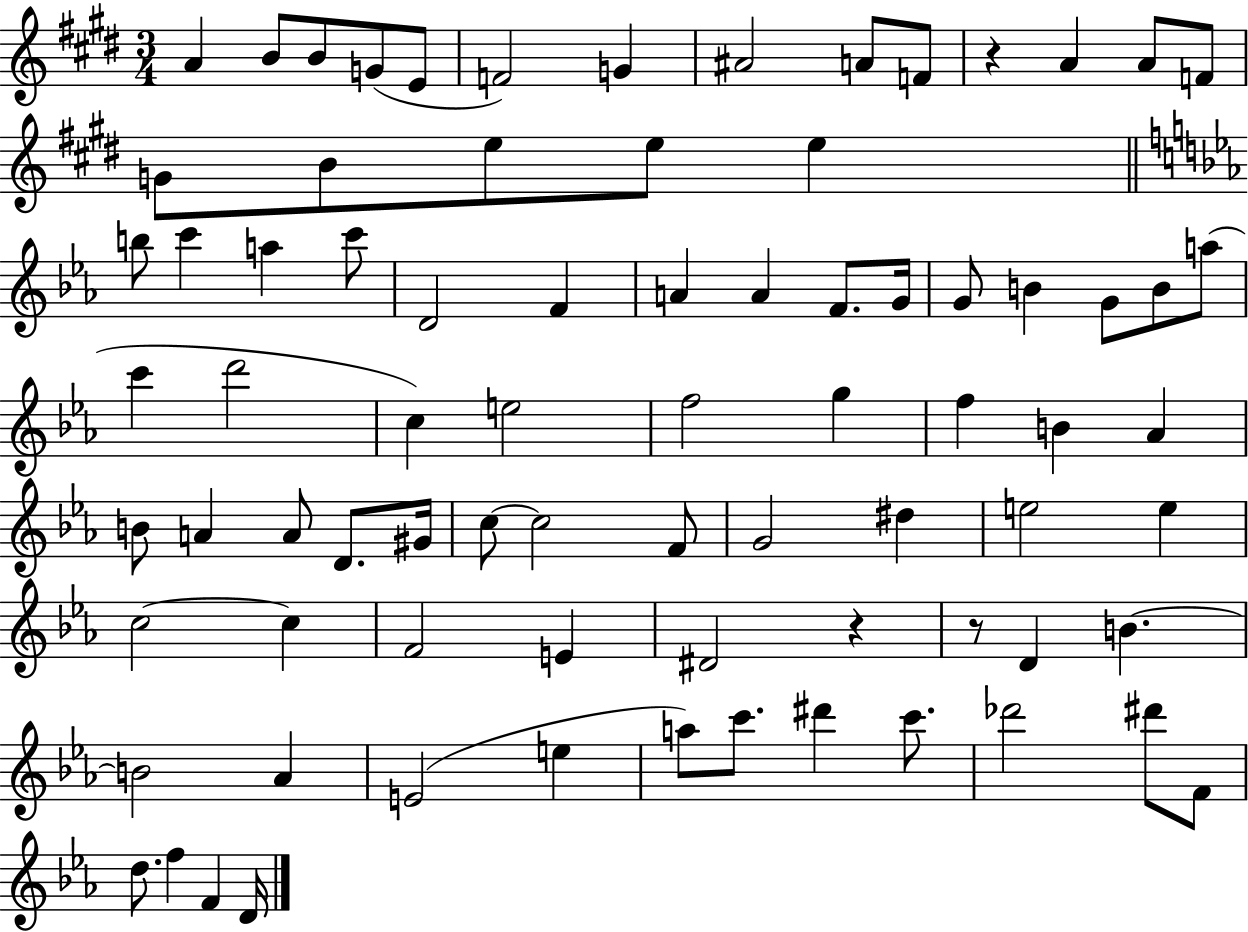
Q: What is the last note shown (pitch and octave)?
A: D4